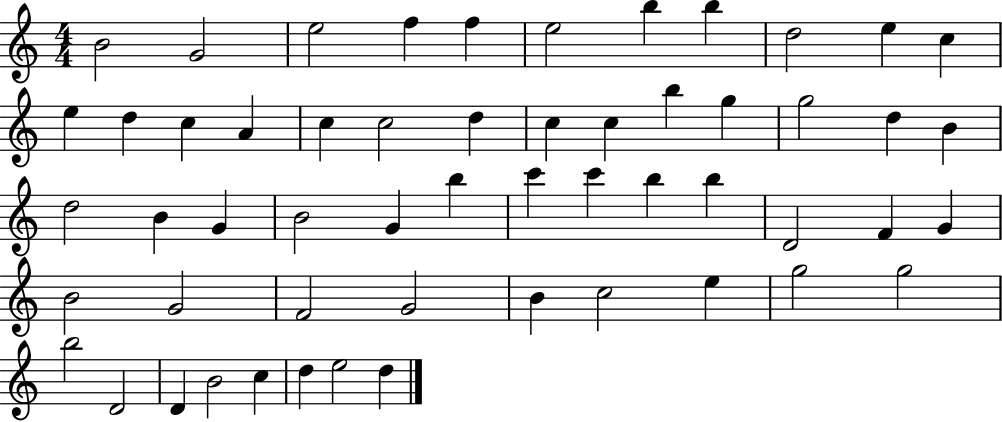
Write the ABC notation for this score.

X:1
T:
M:4/4
L:1/8
K:C
B4 G4 | e4 f2 f2 | e4 b2 b2 | d4 e2 c2 |
e2 d2 c2 A2 | c2 c4 d2 | c2 c2 b2 g2 | g4 d2 B2 |
d4 B2 G2 | B4 G2 b2 | c'2 c'2 b2 b2 | D4 F2 G2 |
B4 G4 | F4 G4 | B2 c4 e2 | g4 g4 |
b4 D4 | D2 B4 c2 | d2 e4 d2 |]